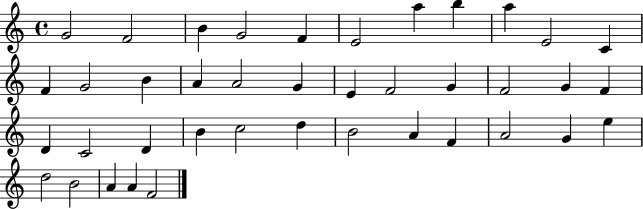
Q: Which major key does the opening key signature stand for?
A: C major